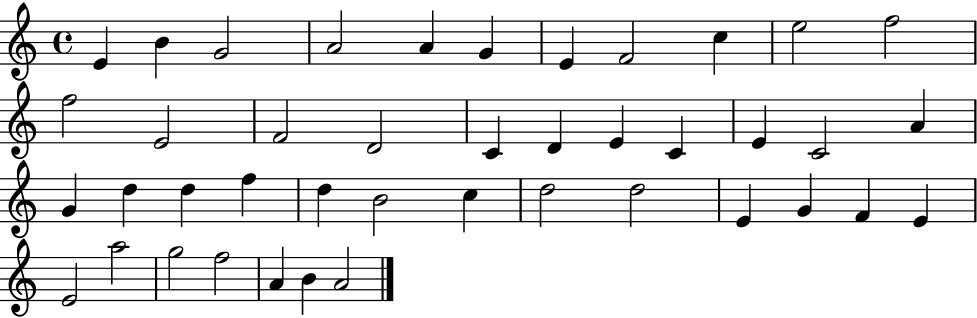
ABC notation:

X:1
T:
M:C
L:1/8
K:C
E2 B2 G4 | A4 A2 G2 | E2 F4 c2 | e4 f4 |
f4 E4 | F4 D4 | C2 D2 E2 C2 | E2 C4 A2 |
G2 d2 d2 f2 | d2 B4 c2 | d4 d4 | E2 G2 F2 E2 |
E4 a4 | g4 f4 | A2 B2 A4 |]